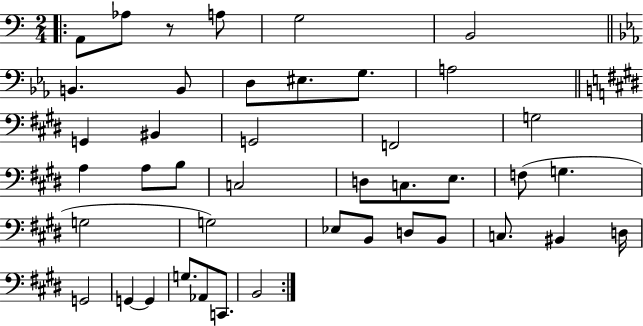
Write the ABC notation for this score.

X:1
T:
M:2/4
L:1/8
K:C clef=bass
|: A,, _A, z =A, | G,4 | B,,4 ||
K:Eb clef=bass
=B,,3 =B,, | D, ^E,3/2 G,3/2 | =A,4 ||
K:E clef=bass
=G,,2 ^B,,2 | =G,,4 | =F,,4 | =G,4 |
A,2 A, B, | =C,4 | =D, =C,3/2 E,3/2 | (=F, =G,3 |
=G,4 | =G,4) | _E, B,, =D, B,, | =C,3/2 ^B,,2 =D,/2 |
=G,,4 | =G,,2- =G,,2 | =G,3/2 _A,, =C,,3/2 | B,,4 :|